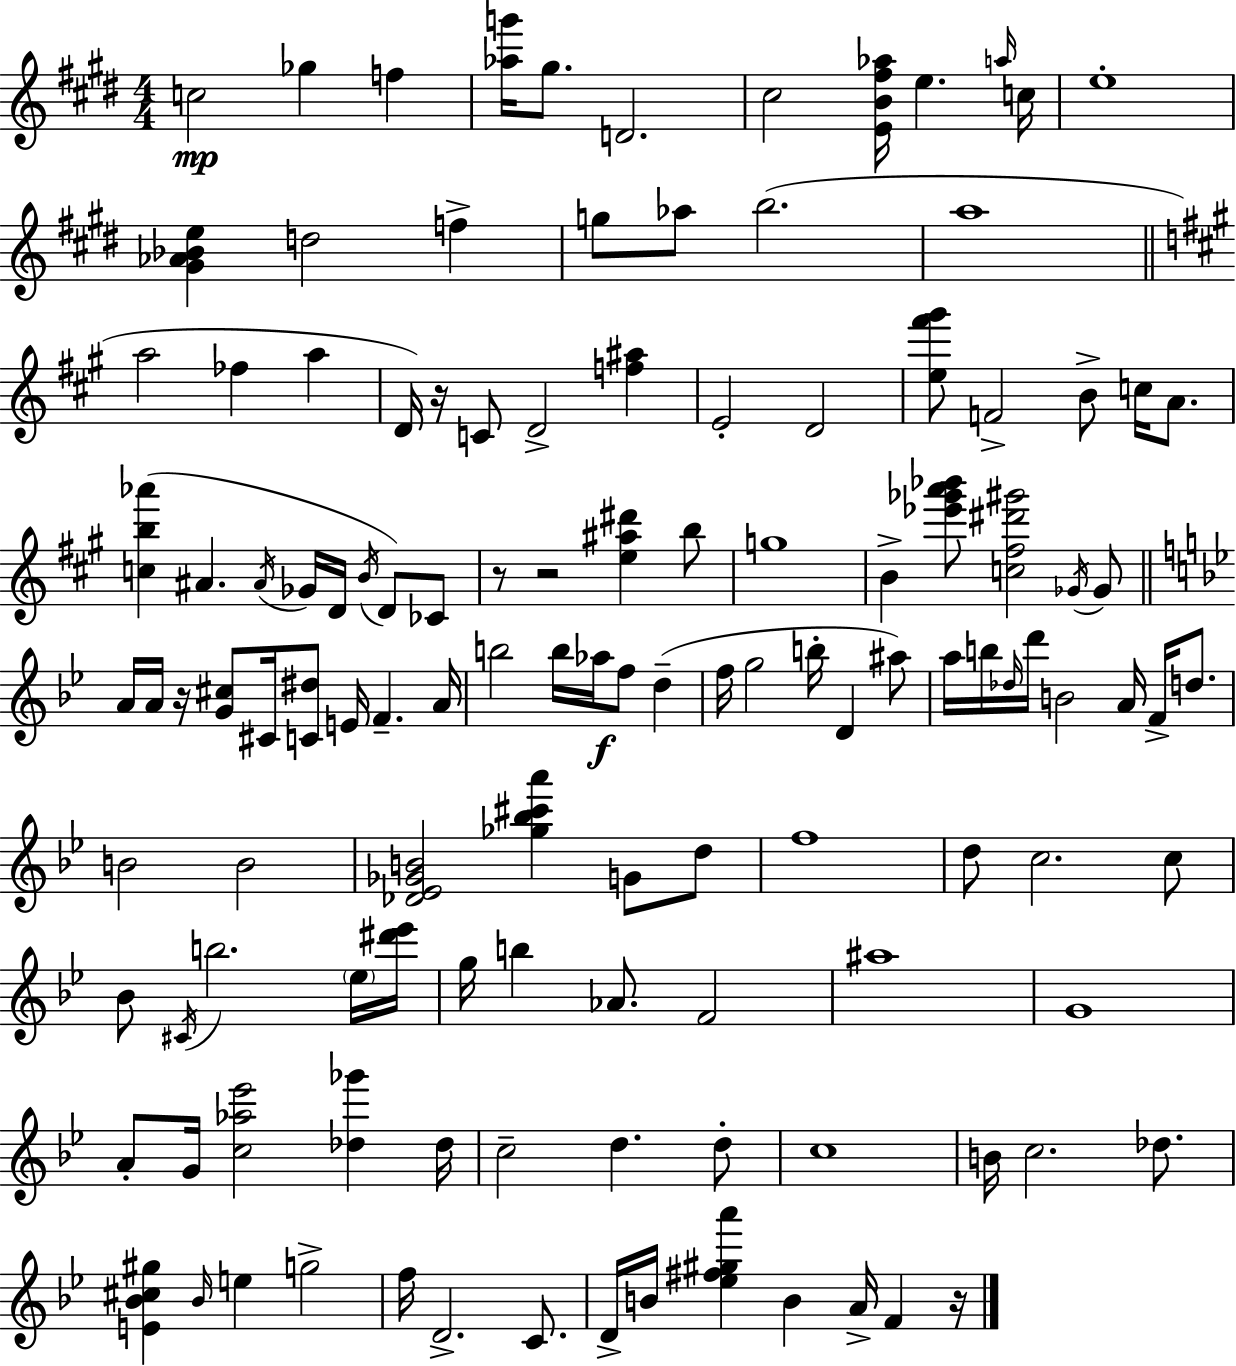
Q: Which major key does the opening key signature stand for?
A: E major